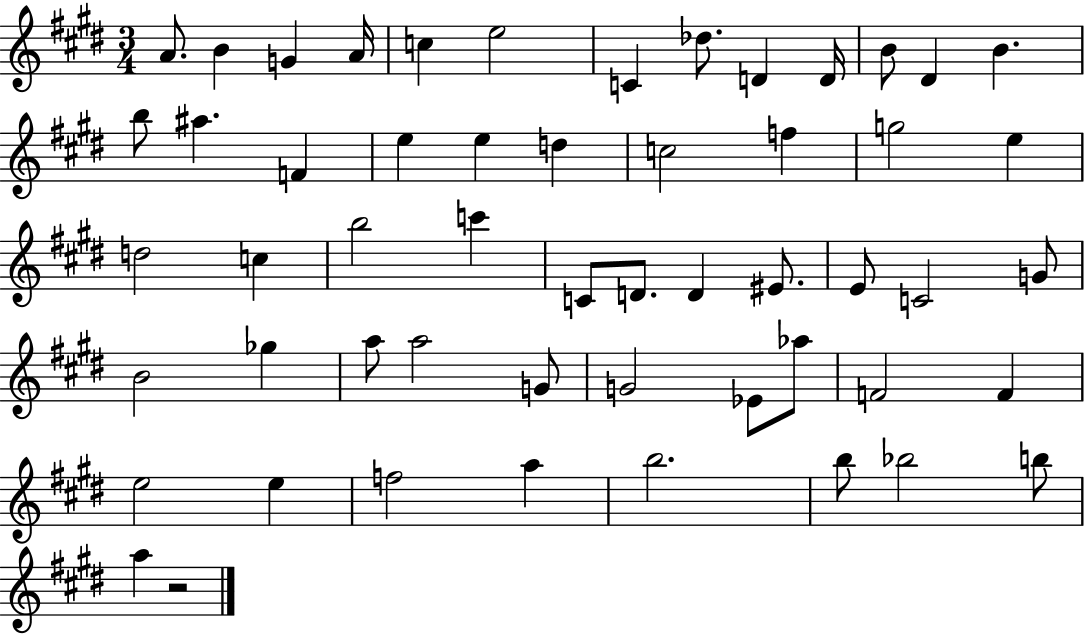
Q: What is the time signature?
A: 3/4